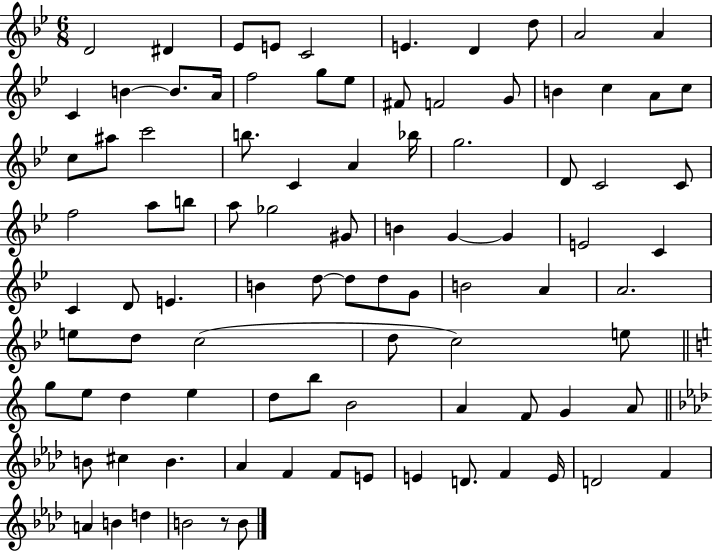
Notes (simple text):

D4/h D#4/q Eb4/e E4/e C4/h E4/q. D4/q D5/e A4/h A4/q C4/q B4/q B4/e. A4/s F5/h G5/e Eb5/e F#4/e F4/h G4/e B4/q C5/q A4/e C5/e C5/e A#5/e C6/h B5/e. C4/q A4/q Bb5/s G5/h. D4/e C4/h C4/e F5/h A5/e B5/e A5/e Gb5/h G#4/e B4/q G4/q G4/q E4/h C4/q C4/q D4/e E4/q. B4/q D5/e D5/e D5/e G4/e B4/h A4/q A4/h. E5/e D5/e C5/h D5/e C5/h E5/e G5/e E5/e D5/q E5/q D5/e B5/e B4/h A4/q F4/e G4/q A4/e B4/e C#5/q B4/q. Ab4/q F4/q F4/e E4/e E4/q D4/e. F4/q E4/s D4/h F4/q A4/q B4/q D5/q B4/h R/e B4/e